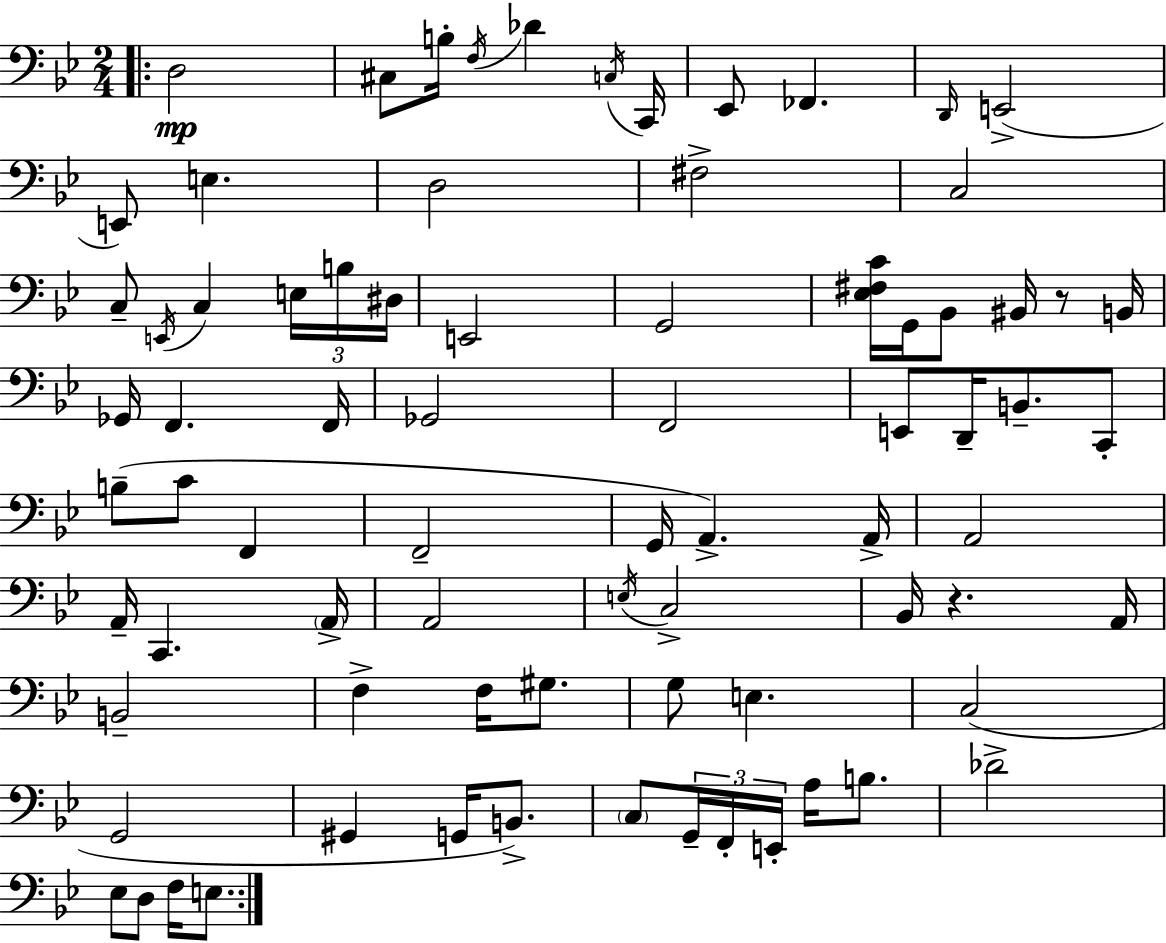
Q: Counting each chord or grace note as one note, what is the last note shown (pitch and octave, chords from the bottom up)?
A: E3